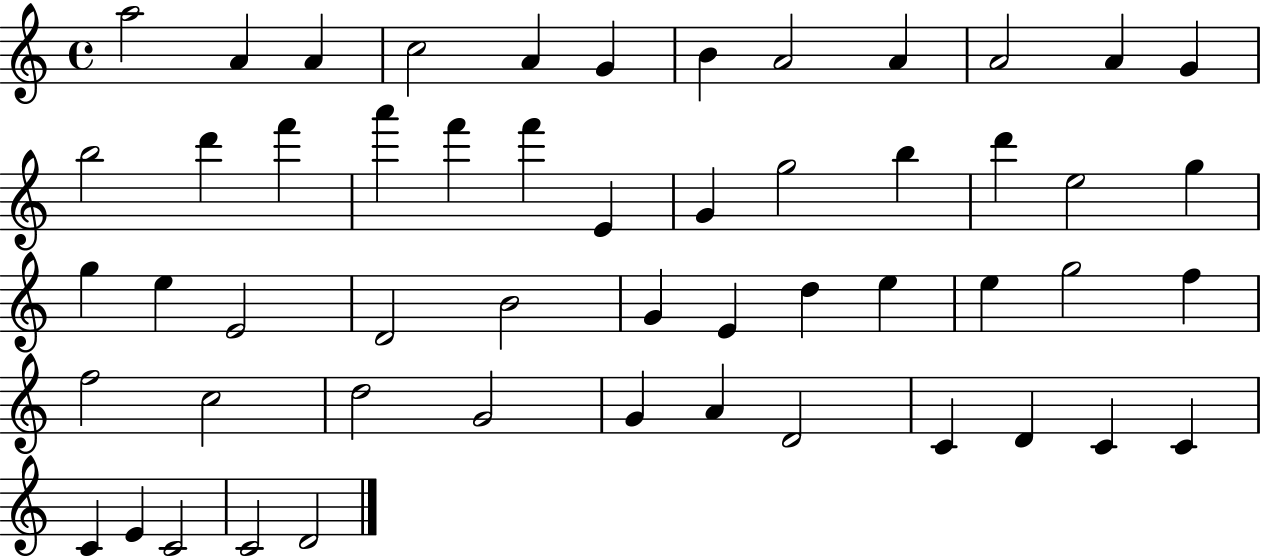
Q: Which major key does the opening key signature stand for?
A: C major